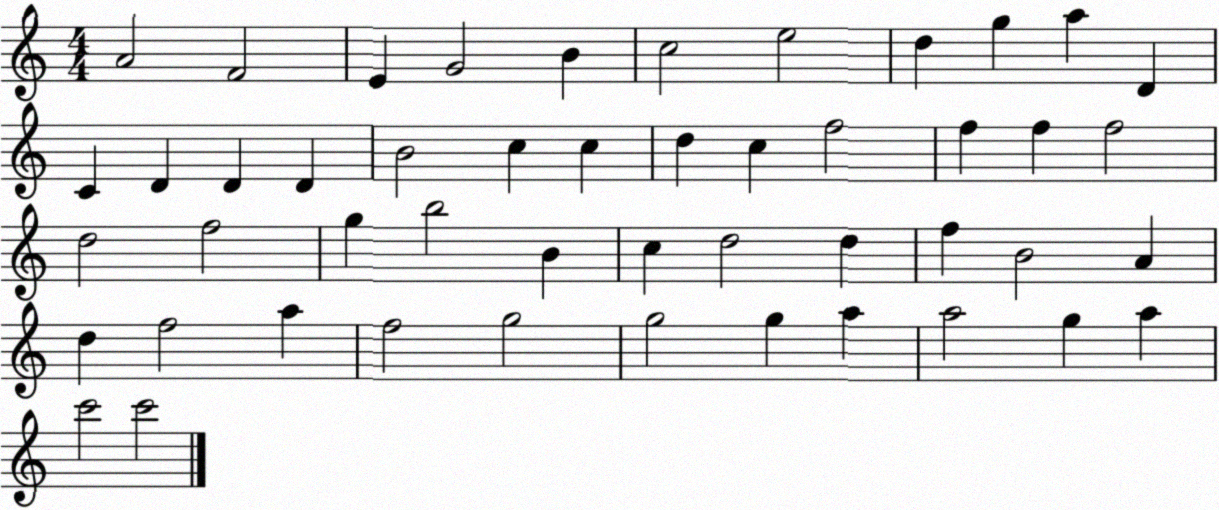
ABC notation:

X:1
T:
M:4/4
L:1/8
K:C
A4 F4 | E2 G4 B2 | c4 e4 | d2 g2 a2 D2 |
C2 D2 D2 D2 | B4 c2 c2 | d2 c2 f4 | f2 f2 f4 |
d4 f4 | g2 b4 B2 | c2 d4 d2 | f2 B4 A2 |
d2 f4 a2 | f4 g4 | g4 g2 a2 | a4 g2 a2 |
c'4 c'4 |]